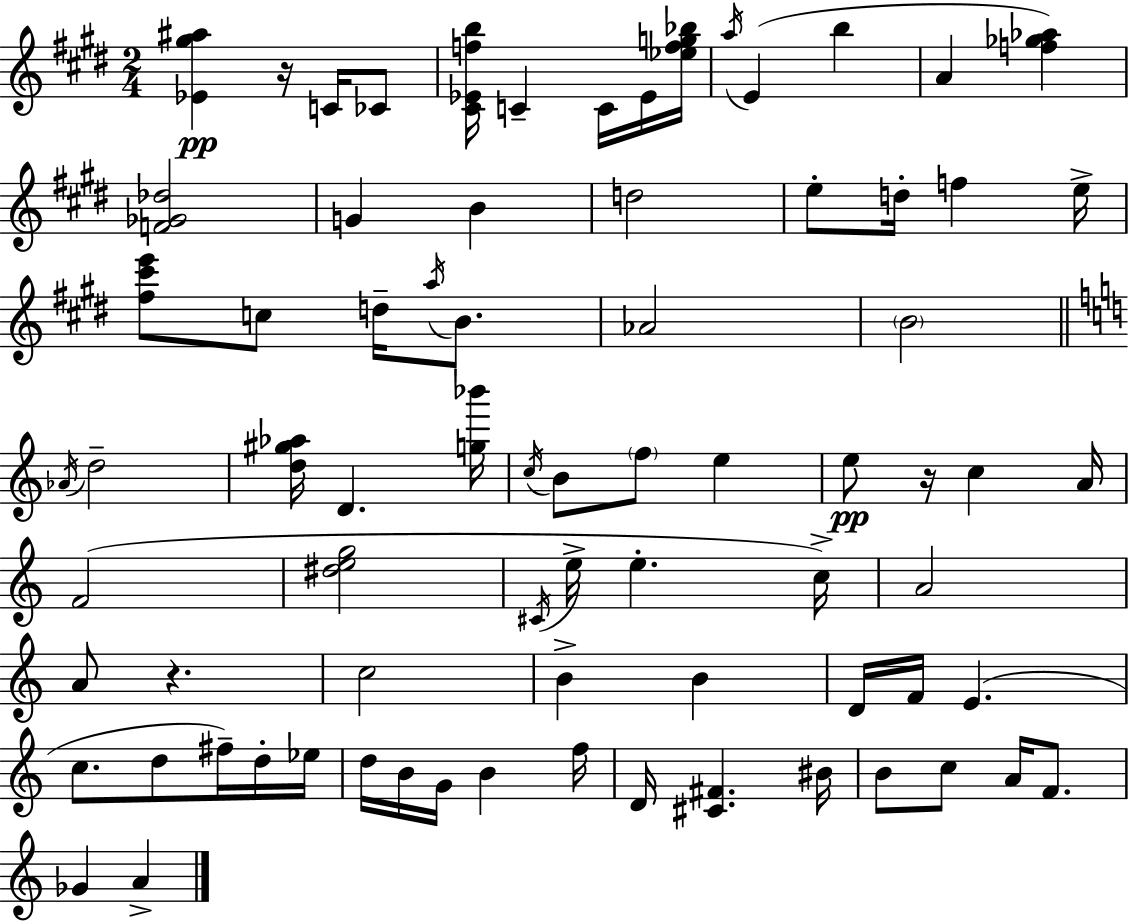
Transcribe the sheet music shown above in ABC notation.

X:1
T:
M:2/4
L:1/8
K:E
!pp![_Eg^a]2 z/2 =C/2 _C | [C_E=fb]/2 !tenuto!=C2 =C/2 _E/2 [_e=f=g_b]/2 | {/a/2} (E2 b2 | A2 [=f_g_a]2) |
[=F_G_d]4 | =G2 B2 | =d4 | .e .=d/2 =f2 !accent!e/2 |
[fc'e'] =c !tenuto!=d/2 {/a/2} B3/2 | _A4 | B4 ||
K:C
{/_A/2} !tenuto!d4 | [d^g_a]/2 D3 [=g_b']/2 | {/c/2} B f e2 | !pp!e z/2 c2 A/2 |
(F4 | [^deg]4 | {/^C/2} !accent!e/2 .e3 !accent!=c/2) | A4 |
A z3 | c4 | !accent!B2 B2 | D/2 F/2 (E3 |
c3/2 d !tenuto!^f/2) .d/2 _e/2 | d/2 B/2 G/2 B2 f/2 | D/2 [^C^F]3 ^B/2 | B c A/2 F3/2 |
_G2 !accent!A2 |]